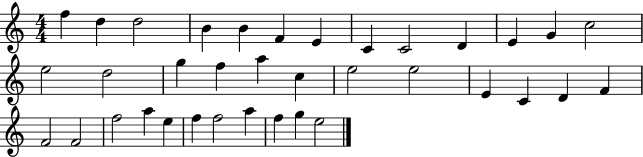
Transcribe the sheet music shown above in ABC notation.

X:1
T:
M:4/4
L:1/8
K:C
f2 d2 d4 | B2 B2 F2 E2 | C2 C4 D2 | E2 G2 c4 |
e4 d4 | g2 f2 a2 c2 | e4 e4 | E2 C2 D2 F2 |
F4 F4 | f4 a2 e2 | f2 f4 a2 | f2 g2 e4 |]